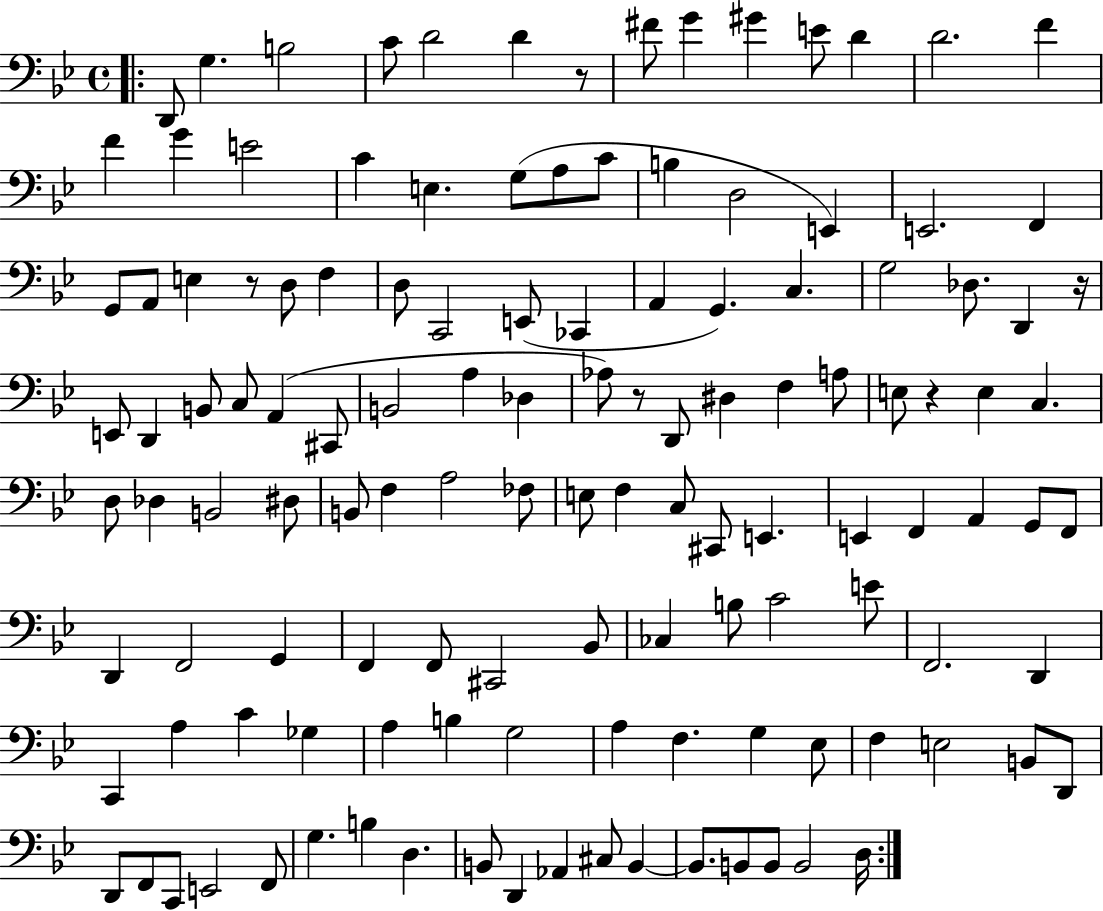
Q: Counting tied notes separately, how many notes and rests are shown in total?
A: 127